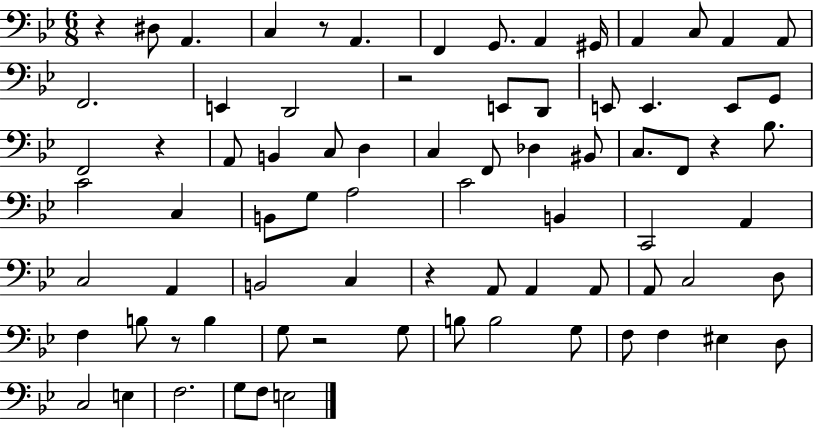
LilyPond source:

{
  \clef bass
  \numericTimeSignature
  \time 6/8
  \key bes \major
  r4 dis8 a,4. | c4 r8 a,4. | f,4 g,8. a,4 gis,16 | a,4 c8 a,4 a,8 | \break f,2. | e,4 d,2 | r2 e,8 d,8 | e,8 e,4. e,8 g,8 | \break f,2 r4 | a,8 b,4 c8 d4 | c4 f,8 des4 bis,8 | c8. f,8 r4 bes8. | \break c'2 c4 | b,8 g8 a2 | c'2 b,4 | c,2 a,4 | \break c2 a,4 | b,2 c4 | r4 a,8 a,4 a,8 | a,8 c2 d8 | \break f4 b8 r8 b4 | g8 r2 g8 | b8 b2 g8 | f8 f4 eis4 d8 | \break c2 e4 | f2. | g8 f8 e2 | \bar "|."
}